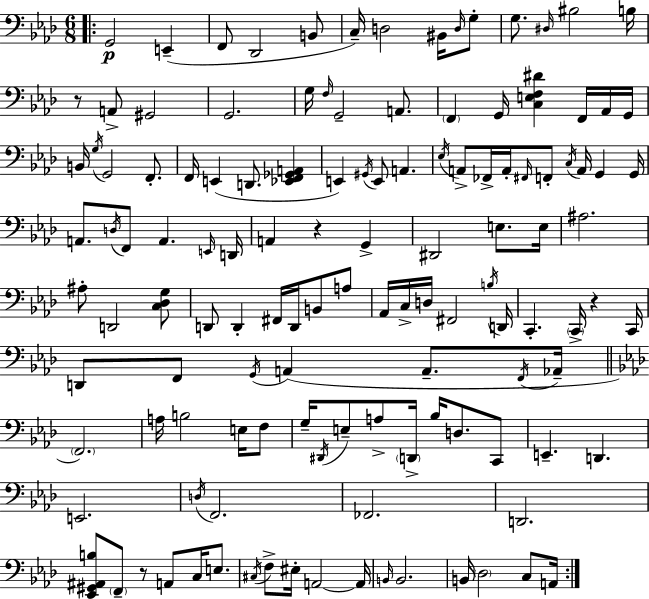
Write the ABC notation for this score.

X:1
T:
M:6/8
L:1/8
K:Ab clef=bass
|: !p!G,,4 (!tenuto!=E,,2 | F,, D,,4 =B,, | !tenuto!C,/2) =D,4 ^B,,/2 {=D,/2} .G, | G,3/2 {^D,/2} ^B,4 =B,/2 |
z !accent!=A,, ^G,,4 | G,,6 | G,/2 {F,/2} !tenuto!G,,4 =A,,3/2 | F,,2 G,,/2 [C,=E,F,^D]2 F,,/2 A,,/2 G,,/2 |
=B,,/2 {/G,/2} G,,4 .F,,3/2 | F,,/2 (=E,,2 =D,,3/2 [_E,,F,,_G,,=A,,]2 | =E,,2) {/^G,,/2} =E,, =A,,3 | {/E,/2} !accent!=A,, !accent!_F,,/2 .=A,,/2 {^F,,/2} .=F,, {/C,/2} =A,,/2 G,,2 G,,/2 |
=A,,3/2 {/=D,/2} F,, =A,,3 {=E,,/2} =D,,/2 | =A,,2 z2 !accent!G,,2 | ^D,,4 =E,3/2 =E,/2 | ^A,6 |
.^A, =D,,4 [C,_D,G,] | =D,, .=D,,2 ^F,,/2 =D,,/2 =B,, =A, | A,,/2 !accent!C,/2 =D,/2 ^F,,4 {/=B,/2} =D,,/2 | .C,,3 !accent!C,,/2 z2 C,,/2 |
=D,, F,, {/G,,/2} (=A,,2 !tenuto!=A,,3/2 {/F,,/2} !tenuto!_A,,/2 ||
K:Fm clef=bass
F,,6) | =A,/2 =B,4 =E,/2 F, | !tenuto!G,/2 {/^D,,/2} !tenuto!=E, !accent!=A, !accent!=D,,/2 B,/2 =D,3/2 C,, | !tenuto!=E,,3 =D,,3 |
=E,,6 | {/=D,/2} F,,6 | _F,,6 | =D,,6 |
[E,,^G,,^A,,=B,] !tenuto!F,, z =A,, C,/2 =E,3/2 | {/^C,/2} !accent!F, .^E,/2 =A,,4- =A,,/2 | {=B,,/2} =B,,6 | =B,,/2 D,4 C, =A,,/2 :|